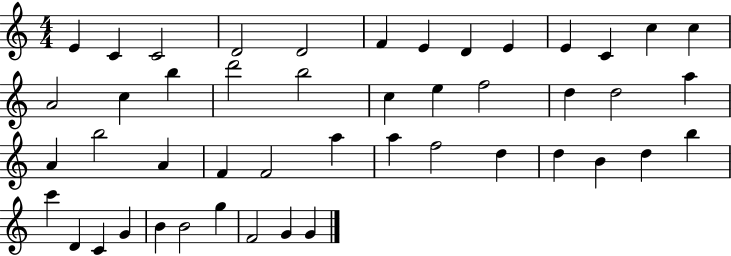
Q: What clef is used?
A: treble